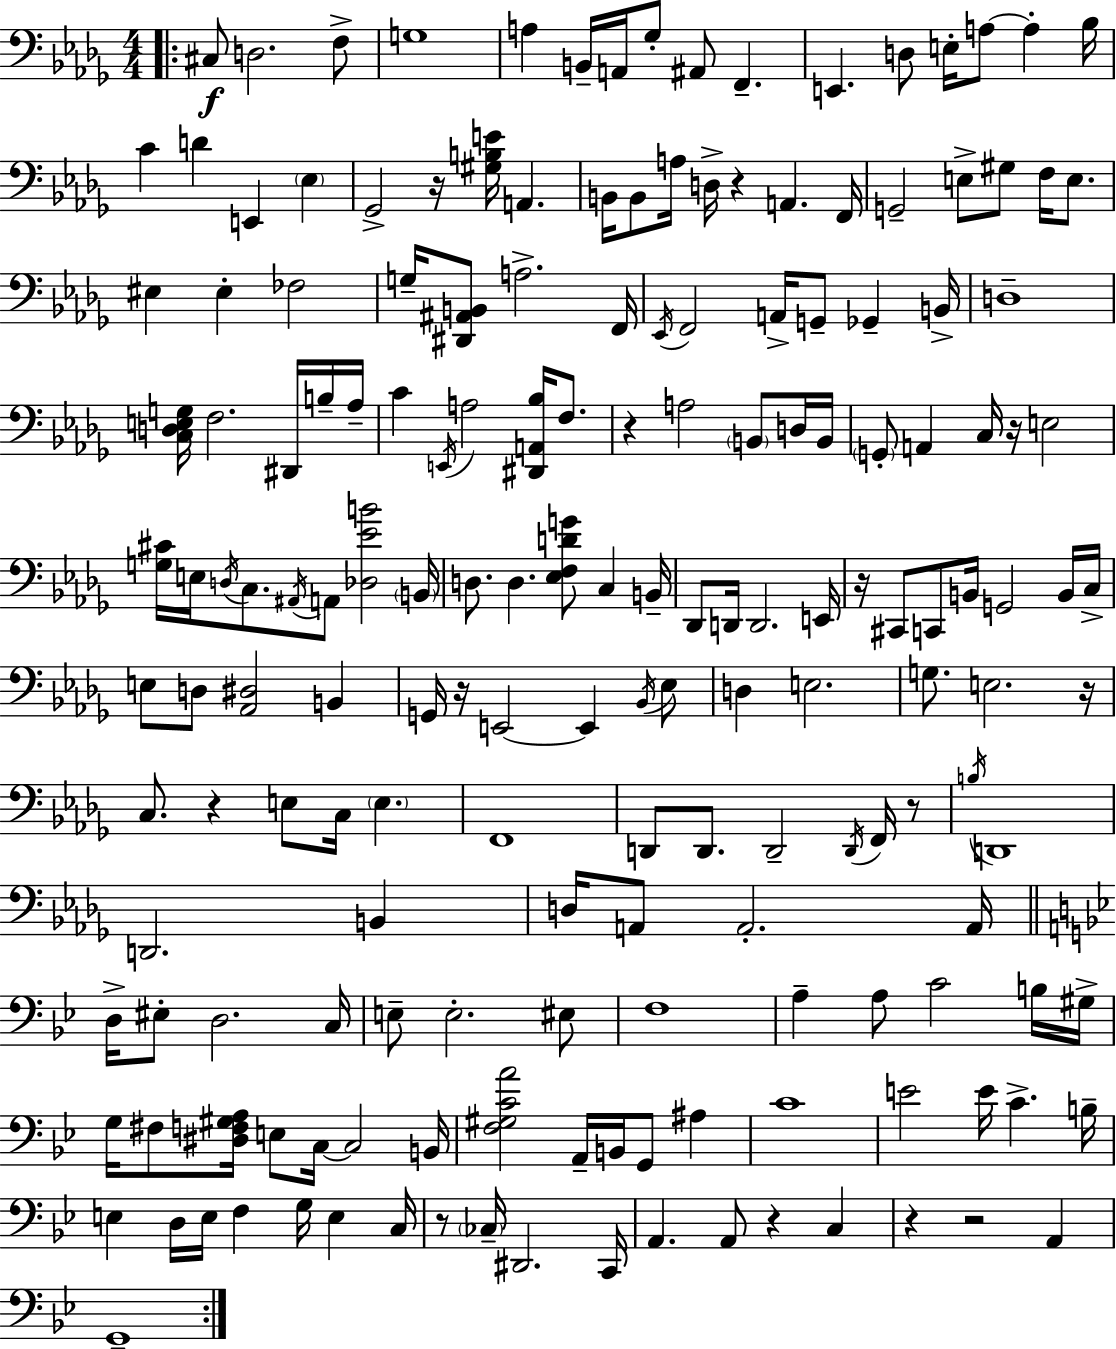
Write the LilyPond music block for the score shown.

{
  \clef bass
  \numericTimeSignature
  \time 4/4
  \key bes \minor
  \repeat volta 2 { \bar ".|:" cis8\f d2. f8-> | g1 | a4 b,16-- a,16 ges8-. ais,8 f,4.-- | e,4. d8 e16-. a8~ a4-. bes16 | \break c'4 d'4 e,4 \parenthesize ees4 | ges,2-> r16 <gis b e'>16 a,4. | b,16 b,8 a16 d16-> r4 a,4. f,16 | g,2-- e8-> gis8 f16 e8. | \break eis4 eis4-. fes2 | g16-- <dis, ais, b,>8 a2.-> f,16 | \acciaccatura { ees,16 } f,2 a,16-> g,8-- ges,4-- b,16-> | d1-- | \break <c d e g>16 f2. dis,16 b16-- aes16-- | c'4 \acciaccatura { e,16 } a2 <dis, a, bes>16 f8. | r4 a2 \parenthesize b,8 d16 b,16 | \parenthesize g,8-. a,4 c16 r16 e2 | \break <g cis'>16 e16 \acciaccatura { d16 } c8. \acciaccatura { ais,16 } a,8 <des ees' b'>2 \parenthesize b,16 | d8. d4. <ees f d' g'>8 c4 b,16-- | des,8 d,16 d,2. e,16 | r16 cis,8 c,8 b,16 g,2 b,16 c16-> | \break e8 d8 <aes, dis>2 b,4 | g,16 r16 e,2~ e,4 \acciaccatura { bes,16 } ees8 | d4 e2. | g8. e2. r16 | \break c8. r4 e8 c16 \parenthesize e4. | f,1 | d,8 d,8. d,2-- \acciaccatura { d,16 } f,16 r8 | \acciaccatura { b16 } d,1 | \break d,2. b,4 | d16 a,8 a,2.-. a,16 | \bar "||" \break \key bes \major d16-> eis8-. d2. c16 | e8-- e2.-. eis8 | f1 | a4-- a8 c'2 b16 gis16-> | \break g16 fis8 <dis f gis a>16 e8 c16~ c2 b,16 | <f gis c' a'>2 a,16-- b,16 g,8 ais4 | c'1 | e'2 e'16 c'4.-> b16-- | \break e4 d16 e16 f4 g16 e4 c16 | r8 \parenthesize ces16-- dis,2. c,16 | a,4. a,8 r4 c4 | r4 r2 a,4 | \break g,1-- | }
}